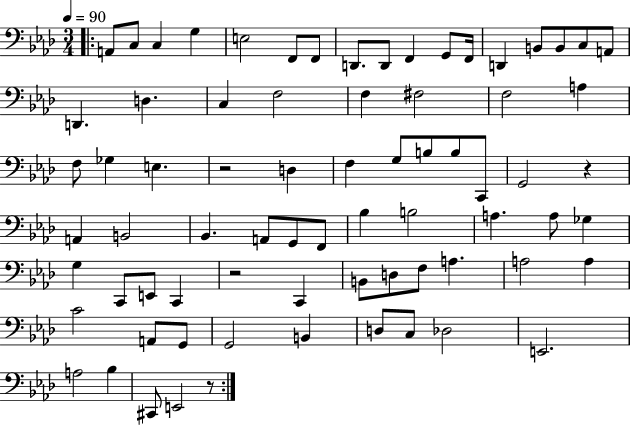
A2/e C3/e C3/q G3/q E3/h F2/e F2/e D2/e. D2/e F2/q G2/e F2/s D2/q B2/e B2/e C3/e A2/e D2/q. D3/q. C3/q F3/h F3/q F#3/h F3/h A3/q F3/e Gb3/q E3/q. R/h D3/q F3/q G3/e B3/e B3/e C2/e G2/h R/q A2/q B2/h Bb2/q. A2/e G2/e F2/e Bb3/q B3/h A3/q. A3/e Gb3/q G3/q C2/e E2/e C2/q R/h C2/q B2/e D3/e F3/e A3/q. A3/h A3/q C4/h A2/e G2/e G2/h B2/q D3/e C3/e Db3/h E2/h. A3/h Bb3/q C#2/e E2/h R/e